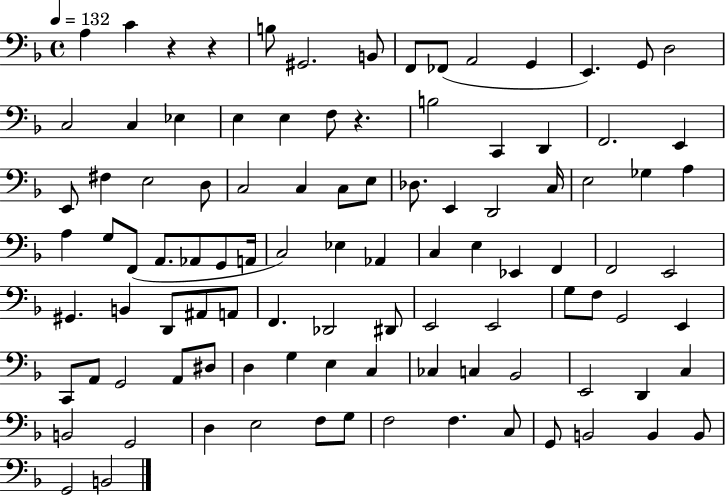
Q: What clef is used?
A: bass